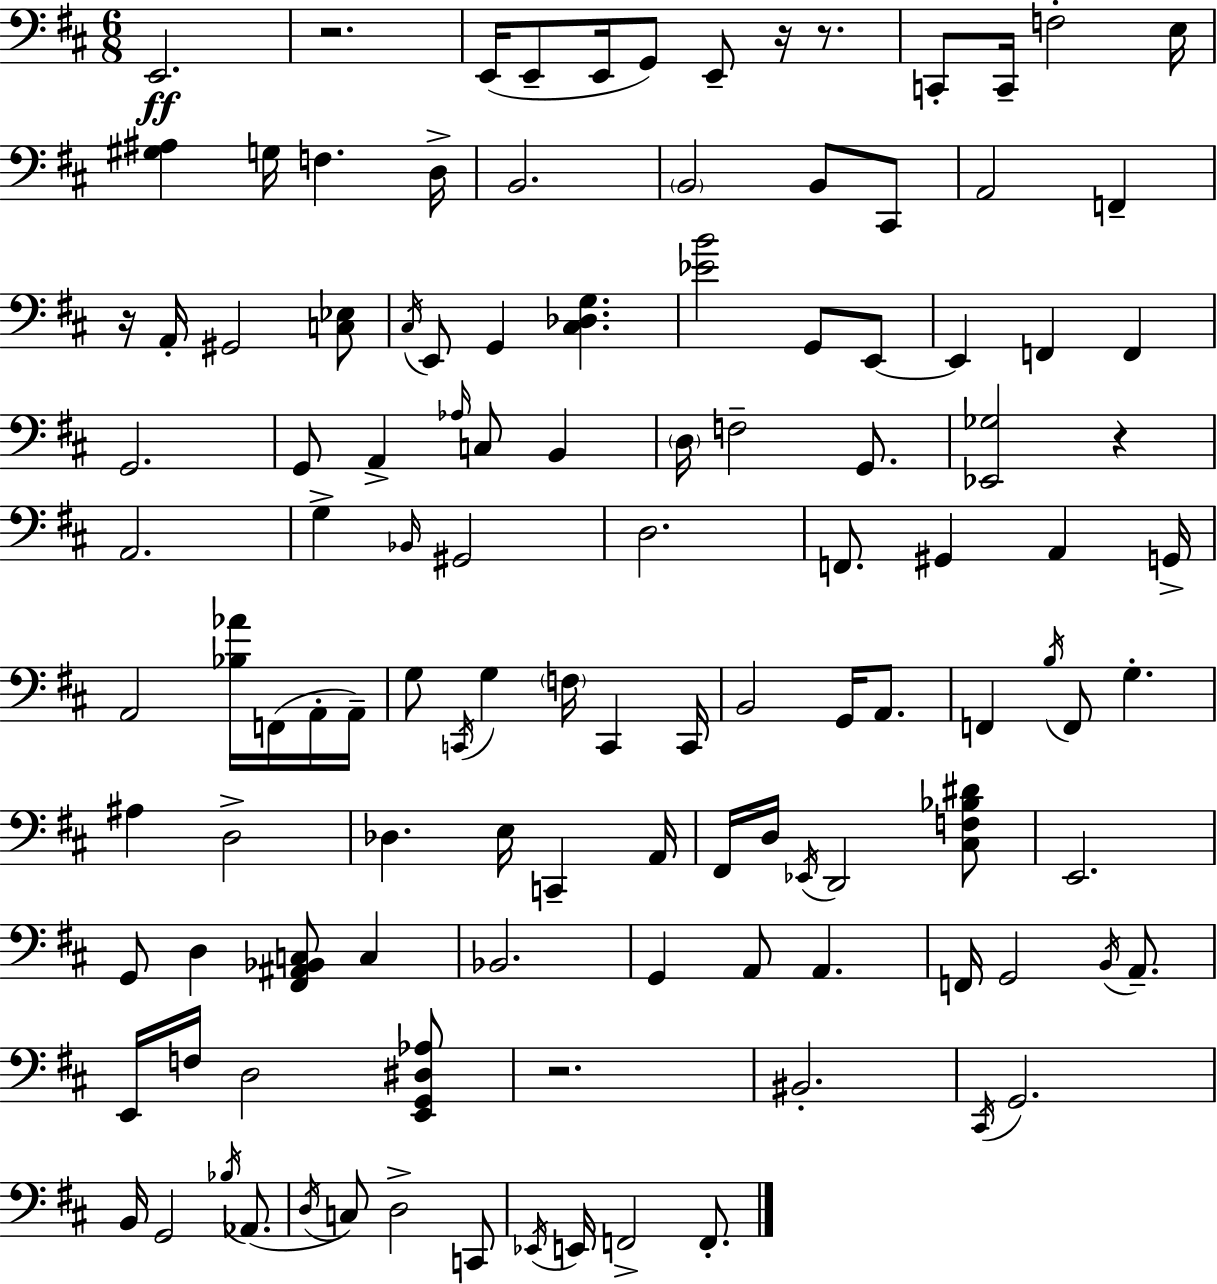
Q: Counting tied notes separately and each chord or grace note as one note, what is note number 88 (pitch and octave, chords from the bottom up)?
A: G2